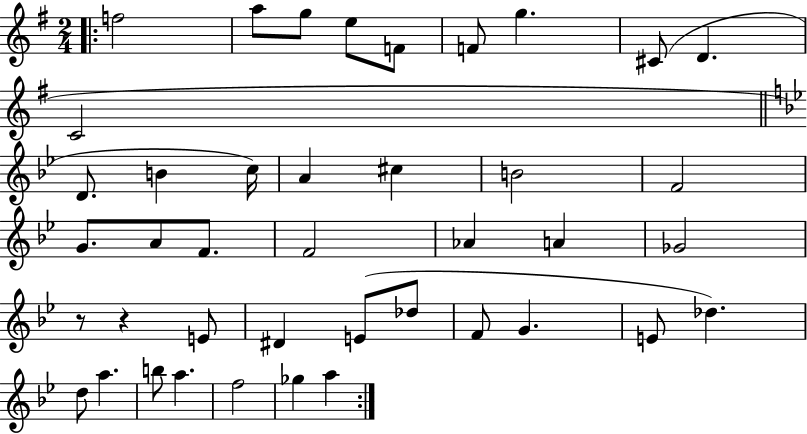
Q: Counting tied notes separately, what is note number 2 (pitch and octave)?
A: A5